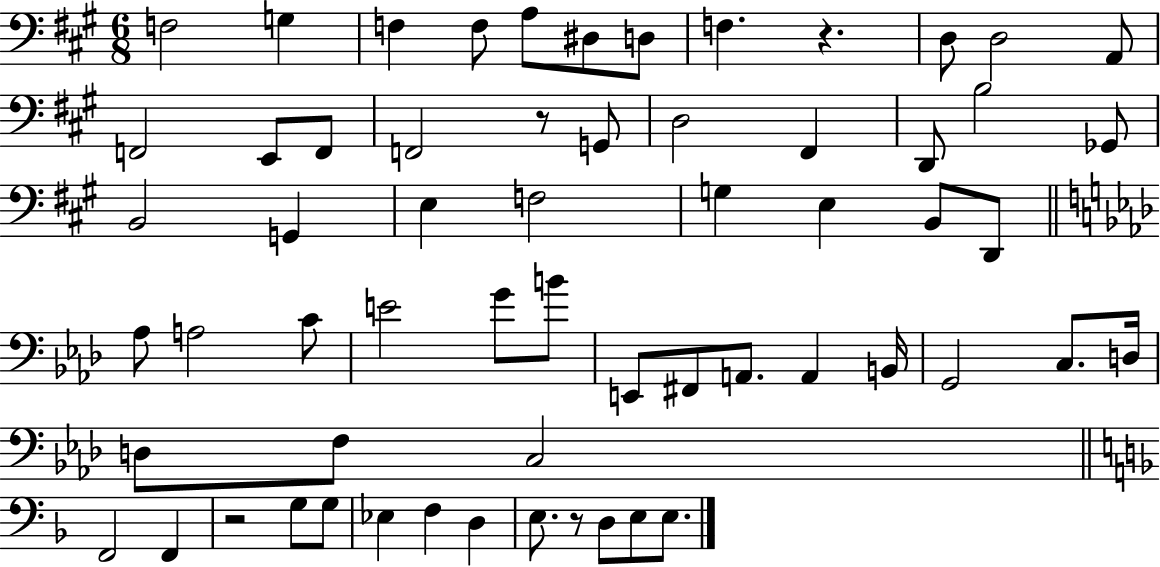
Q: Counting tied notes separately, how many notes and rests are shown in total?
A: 61